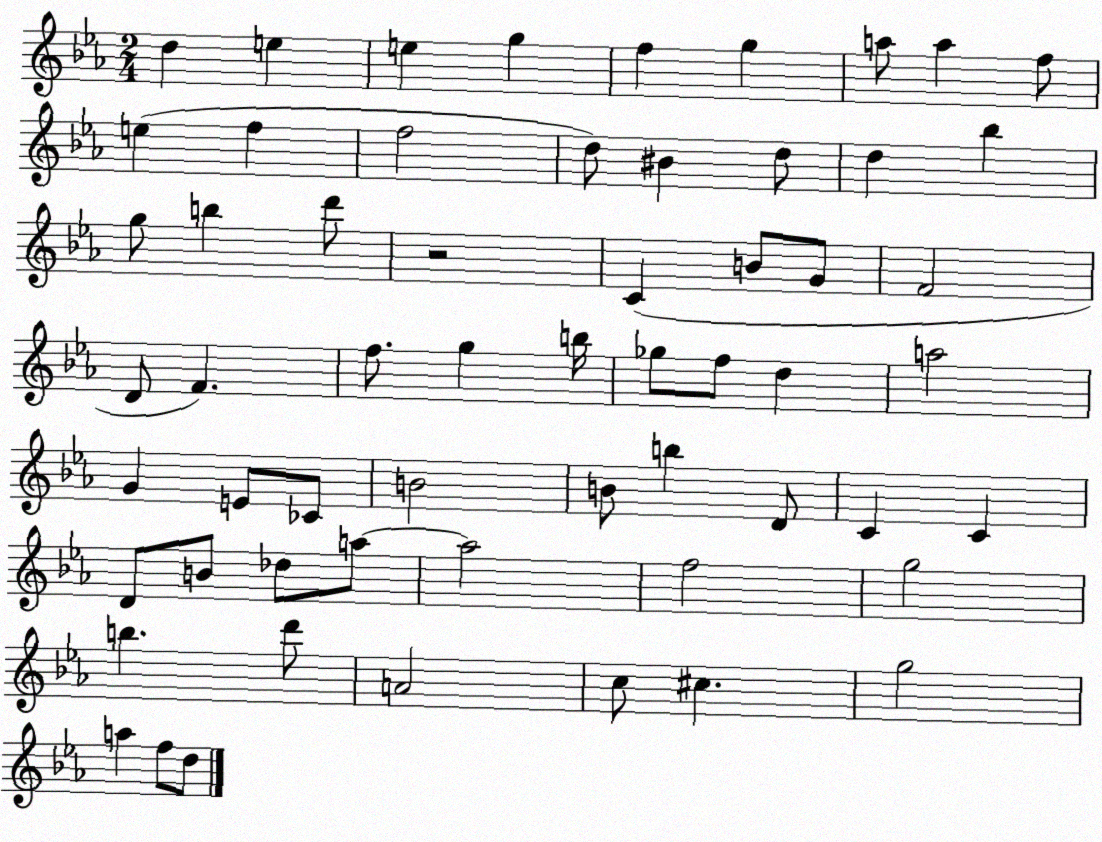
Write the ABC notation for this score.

X:1
T:
M:2/4
L:1/8
K:Eb
d2 =e2 | =e2 g2 | f2 g2 | =a =a2 f |
(=e2 f2 | f4 | d) ^B2 d | d2 b2 |
g =b2 d' | z4 | (C2 =B G | F4 |
D F3) | f3/2 g2 =b/2 | _g f d2 | =a4 |
G2 =E _C | =B4 | =B =b2 D | C2 C2 |
D =B _d =a- | =a4 | f4 | g4 |
=b3 d' | =A4 | c ^c3 | g4 |
=a2 f d |]